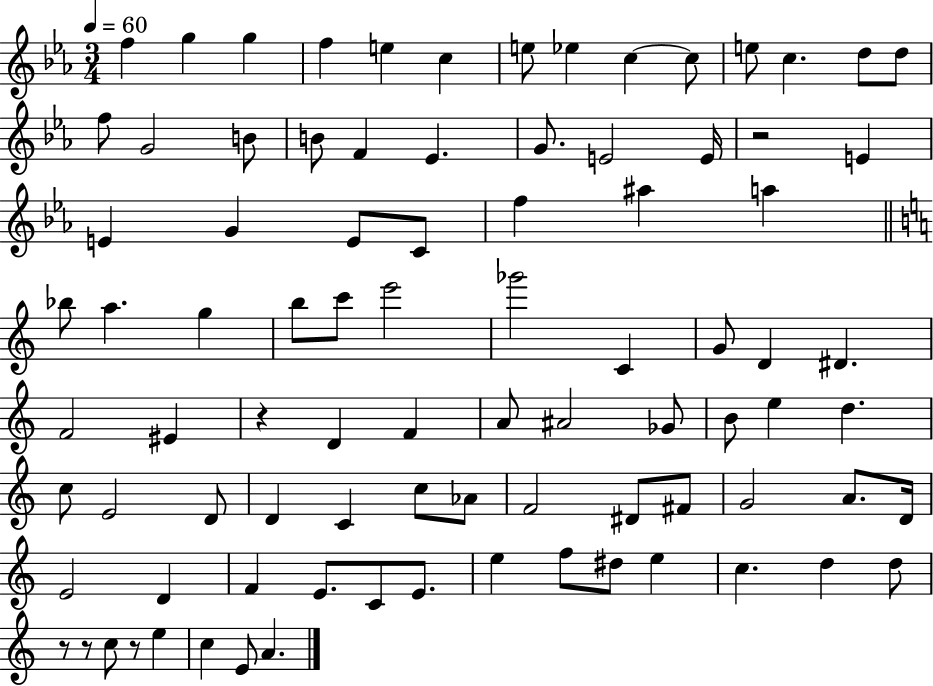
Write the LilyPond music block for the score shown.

{
  \clef treble
  \numericTimeSignature
  \time 3/4
  \key ees \major
  \tempo 4 = 60
  f''4 g''4 g''4 | f''4 e''4 c''4 | e''8 ees''4 c''4~ c''8 | e''8 c''4. d''8 d''8 | \break f''8 g'2 b'8 | b'8 f'4 ees'4. | g'8. e'2 e'16 | r2 e'4 | \break e'4 g'4 e'8 c'8 | f''4 ais''4 a''4 | \bar "||" \break \key a \minor bes''8 a''4. g''4 | b''8 c'''8 e'''2 | ges'''2 c'4 | g'8 d'4 dis'4. | \break f'2 eis'4 | r4 d'4 f'4 | a'8 ais'2 ges'8 | b'8 e''4 d''4. | \break c''8 e'2 d'8 | d'4 c'4 c''8 aes'8 | f'2 dis'8 fis'8 | g'2 a'8. d'16 | \break e'2 d'4 | f'4 e'8. c'8 e'8. | e''4 f''8 dis''8 e''4 | c''4. d''4 d''8 | \break r8 r8 c''8 r8 e''4 | c''4 e'8 a'4. | \bar "|."
}